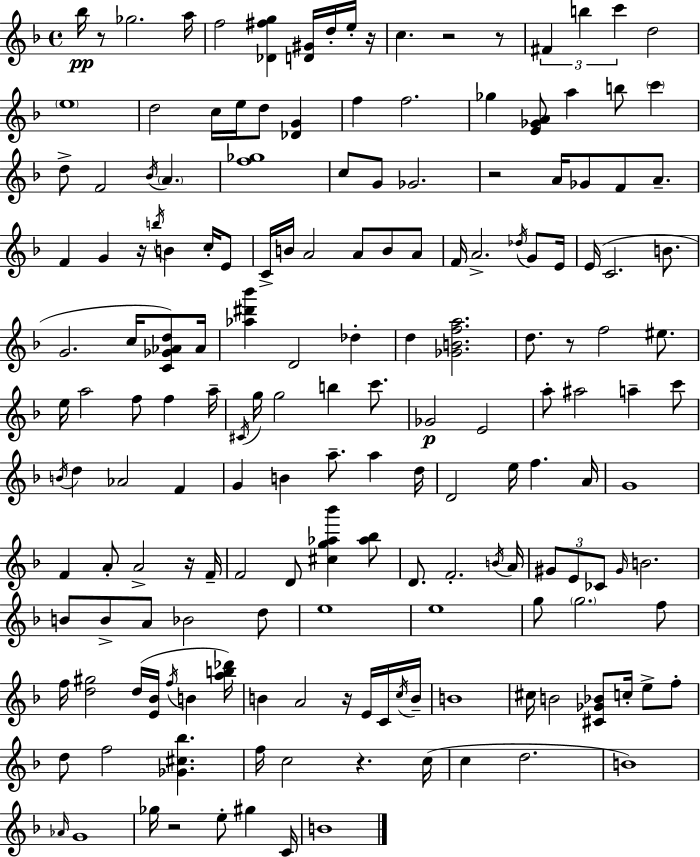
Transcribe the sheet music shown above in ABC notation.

X:1
T:
M:C
L:1/8
K:Dm
!pp!b/2 z _g6 a/2 | f4 [_D^fg]2 [=D^G]/2 .=d/2 .e/2 z/2 | c3 z4 z | (3^F2 =b2 c'2 d4 |
e8 | d4 c/2 e/2 d [_DG]2 | f2 f6 | _g2 [E_GA] a2 =b c'2 |
!accent!d F4 {/B/2} A3 | [f_g]8 | c G _G6 | z4 A/2 _G F !tenuto!A3/2 |
F2 G2 z/2 {/=b/2} =B2 .c/2 E | !accent!C/2 =B/2 A4 A =B A | F/2 !accent!A6 {/_d/2} G E/2 | (E/2 C6 =B3/2 |
G6 c/2 [C_G_Ad]) _A/2 | [_a^d'b']2 =D4 ._d2 | d2 [_G=Bfa]6 | d3/2 z f4 ^e3/2 |
e/2 a4 f f2 !tenuto!a/2 | {/^C/2} g/2 g4 =b2 =c'3/2 | !p!_G4 E4 | .a ^a4 !tenuto!=a2 c' |
{/=B/2} d2 _A4 F2 | G2 =B2 !tenuto!a3/2 a2 d/2 | D4 e/2 f3 A/2 | G8 |
F2 .A !accent!A4 z/2 !tenuto!F/2 | F4 D [^cg_ab']2 [_ab] | D3/2 .F6 {/=B/2} A/2 | (3^G E _C {^G/2} =B6 |
=B !accent!=B A _B4 d | e8 | e8 | g g6 f |
f/2 [d^g]4 (d/2 [EB]/2 {/f/2} =B2 [a=b_d']/2) | =B2 A4 z/2 E/2 C/2 {/c/2} !tenuto!=B/2 | =B8 | ^c/2 =B4 [^C_G_B] .=c/2 !accent!e .f |
d f4 [_G^cb]3 | f/2 c4 z3 (c/2 | c2 d6 | =B8) |
{_A/2} G8 | _g/2 z4 .e ^g2 C/2 | =B8 |]